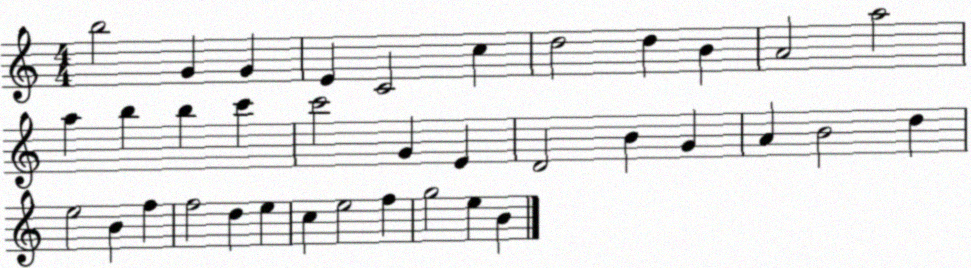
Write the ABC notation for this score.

X:1
T:
M:4/4
L:1/8
K:C
b4 G2 G2 | E2 C4 c2 | d4 d2 B2 | A4 a4 |
a2 b2 b2 c'2 | c'4 G2 E2 | D4 B2 G2 | A2 B4 d2 |
e4 B2 f2 | f4 d2 e2 | c2 e4 f2 | g4 e2 B2 |]